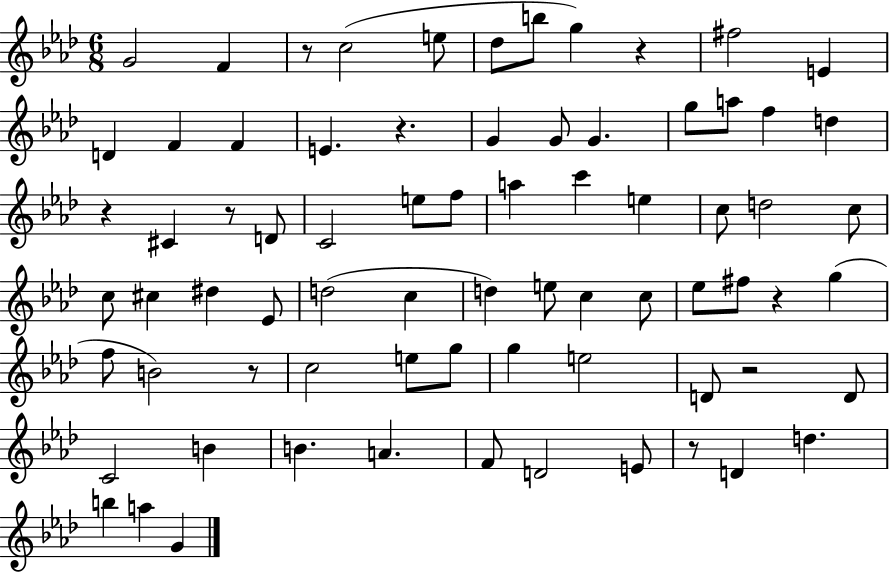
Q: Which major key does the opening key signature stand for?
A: Ab major